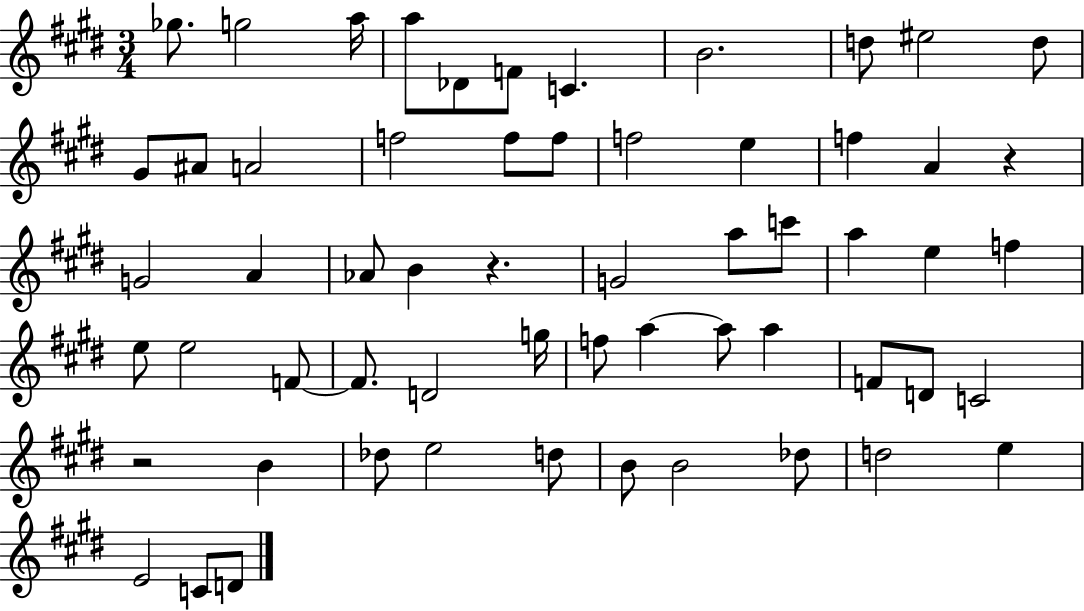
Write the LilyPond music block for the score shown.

{
  \clef treble
  \numericTimeSignature
  \time 3/4
  \key e \major
  ges''8. g''2 a''16 | a''8 des'8 f'8 c'4. | b'2. | d''8 eis''2 d''8 | \break gis'8 ais'8 a'2 | f''2 f''8 f''8 | f''2 e''4 | f''4 a'4 r4 | \break g'2 a'4 | aes'8 b'4 r4. | g'2 a''8 c'''8 | a''4 e''4 f''4 | \break e''8 e''2 f'8~ | f'8. d'2 g''16 | f''8 a''4~ a''8 a''4 | f'8 d'8 c'2 | \break r2 b'4 | des''8 e''2 d''8 | b'8 b'2 des''8 | d''2 e''4 | \break e'2 c'8 d'8 | \bar "|."
}